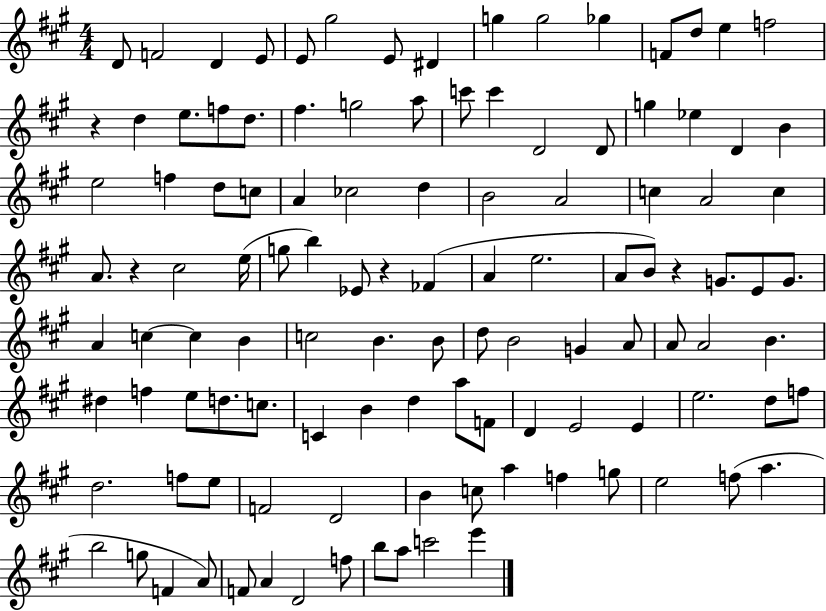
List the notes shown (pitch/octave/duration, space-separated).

D4/e F4/h D4/q E4/e E4/e G#5/h E4/e D#4/q G5/q G5/h Gb5/q F4/e D5/e E5/q F5/h R/q D5/q E5/e. F5/e D5/e. F#5/q. G5/h A5/e C6/e C6/q D4/h D4/e G5/q Eb5/q D4/q B4/q E5/h F5/q D5/e C5/e A4/q Cb5/h D5/q B4/h A4/h C5/q A4/h C5/q A4/e. R/q C#5/h E5/s G5/e B5/q Eb4/e R/q Fb4/q A4/q E5/h. A4/e B4/e R/q G4/e. E4/e G4/e. A4/q C5/q C5/q B4/q C5/h B4/q. B4/e D5/e B4/h G4/q A4/e A4/e A4/h B4/q. D#5/q F5/q E5/e D5/e. C5/e. C4/q B4/q D5/q A5/e F4/e D4/q E4/h E4/q E5/h. D5/e F5/e D5/h. F5/e E5/e F4/h D4/h B4/q C5/e A5/q F5/q G5/e E5/h F5/e A5/q. B5/h G5/e F4/q A4/e F4/e A4/q D4/h F5/e B5/e A5/e C6/h E6/q